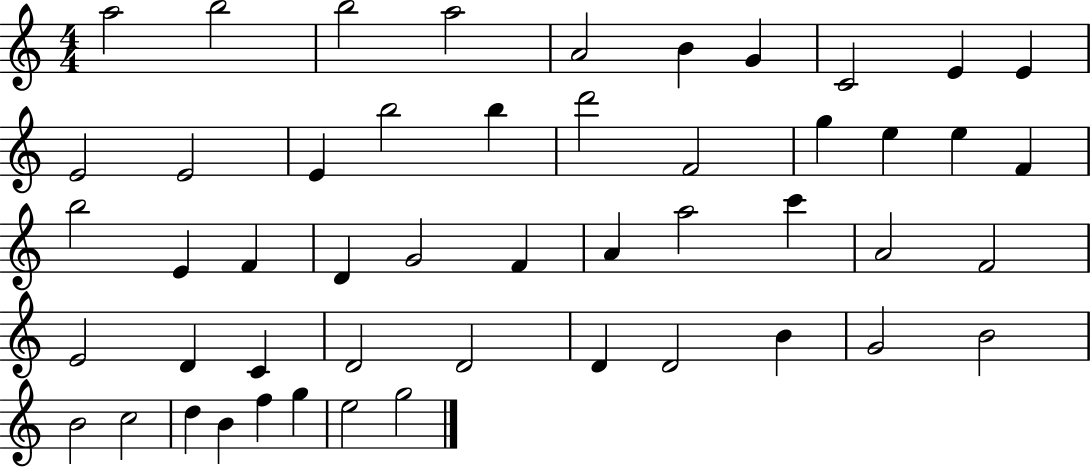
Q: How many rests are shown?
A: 0